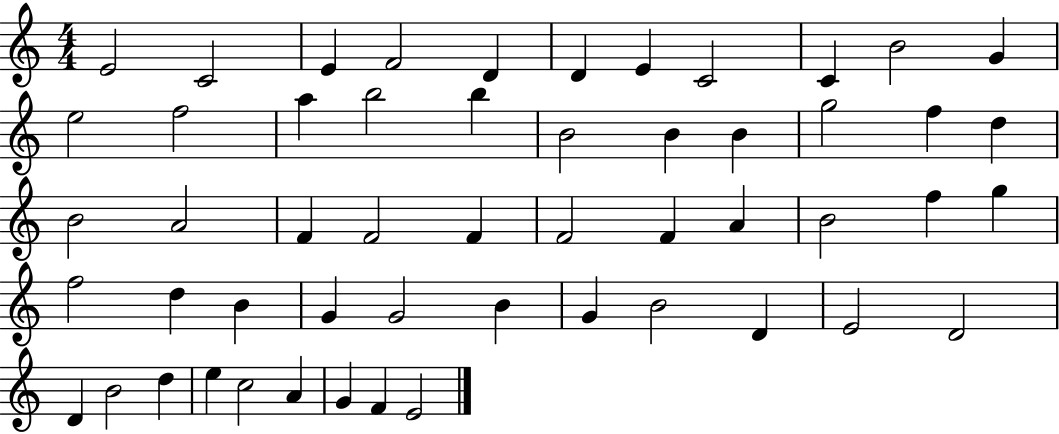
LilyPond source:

{
  \clef treble
  \numericTimeSignature
  \time 4/4
  \key c \major
  e'2 c'2 | e'4 f'2 d'4 | d'4 e'4 c'2 | c'4 b'2 g'4 | \break e''2 f''2 | a''4 b''2 b''4 | b'2 b'4 b'4 | g''2 f''4 d''4 | \break b'2 a'2 | f'4 f'2 f'4 | f'2 f'4 a'4 | b'2 f''4 g''4 | \break f''2 d''4 b'4 | g'4 g'2 b'4 | g'4 b'2 d'4 | e'2 d'2 | \break d'4 b'2 d''4 | e''4 c''2 a'4 | g'4 f'4 e'2 | \bar "|."
}